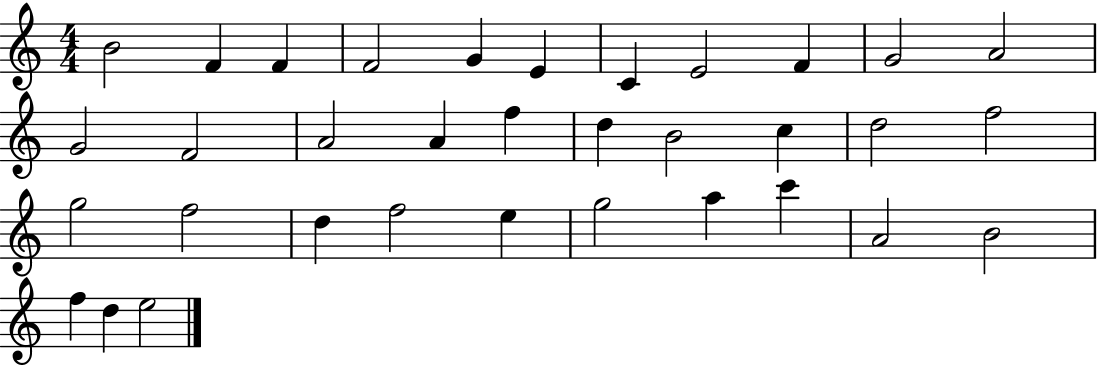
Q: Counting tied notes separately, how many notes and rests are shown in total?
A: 34